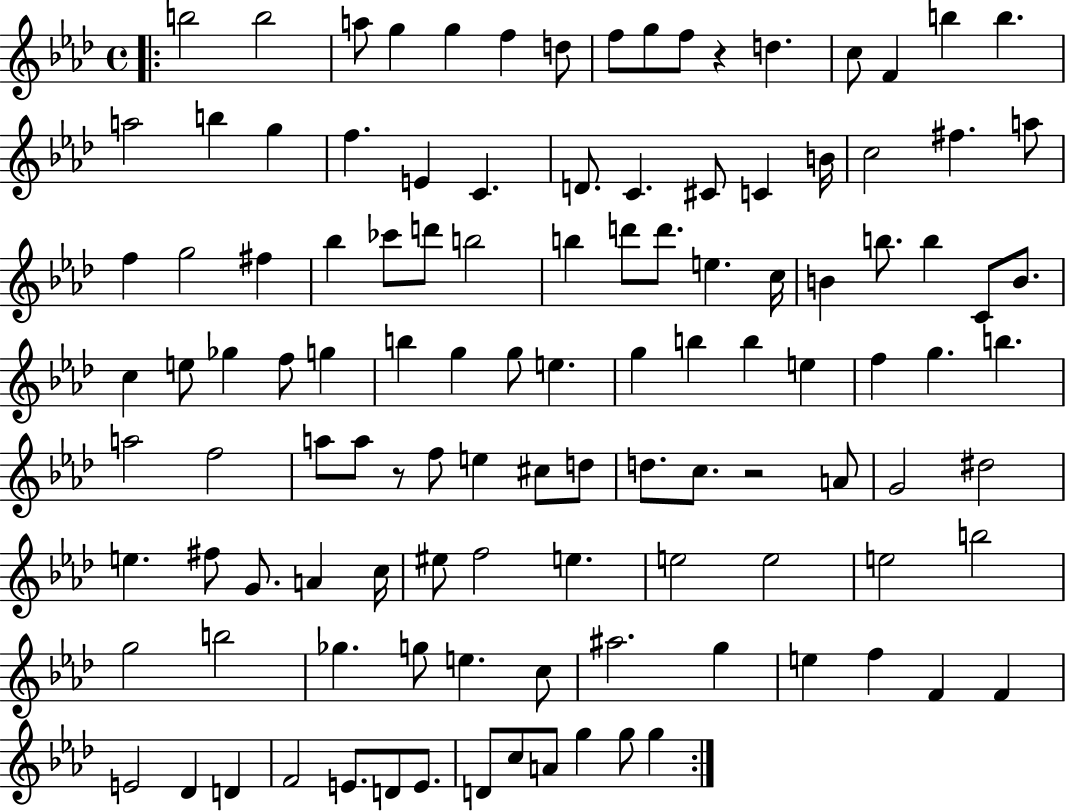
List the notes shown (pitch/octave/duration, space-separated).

B5/h B5/h A5/e G5/q G5/q F5/q D5/e F5/e G5/e F5/e R/q D5/q. C5/e F4/q B5/q B5/q. A5/h B5/q G5/q F5/q. E4/q C4/q. D4/e. C4/q. C#4/e C4/q B4/s C5/h F#5/q. A5/e F5/q G5/h F#5/q Bb5/q Cb6/e D6/e B5/h B5/q D6/e D6/e. E5/q. C5/s B4/q B5/e. B5/q C4/e B4/e. C5/q E5/e Gb5/q F5/e G5/q B5/q G5/q G5/e E5/q. G5/q B5/q B5/q E5/q F5/q G5/q. B5/q. A5/h F5/h A5/e A5/e R/e F5/e E5/q C#5/e D5/e D5/e. C5/e. R/h A4/e G4/h D#5/h E5/q. F#5/e G4/e. A4/q C5/s E#5/e F5/h E5/q. E5/h E5/h E5/h B5/h G5/h B5/h Gb5/q. G5/e E5/q. C5/e A#5/h. G5/q E5/q F5/q F4/q F4/q E4/h Db4/q D4/q F4/h E4/e. D4/e E4/e. D4/e C5/e A4/e G5/q G5/e G5/q